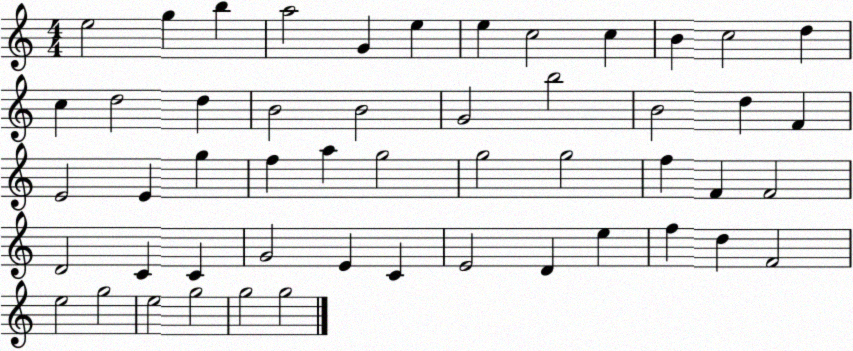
X:1
T:
M:4/4
L:1/8
K:C
e4 g2 b2 | a4 G2 e2 | e2 c4 c2 | B2 c4 d2 |
c2 d4 d2 | B4 B4 | G4 b4 | B4 d2 F2 |
E4 E2 g2 | f2 a2 g4 | g4 g4 | f2 F2 F4 |
D4 C2 C2 | G4 E2 C2 | E4 D2 e2 | f2 d2 F4 |
e4 g4 | e4 g4 | g4 g4 |]